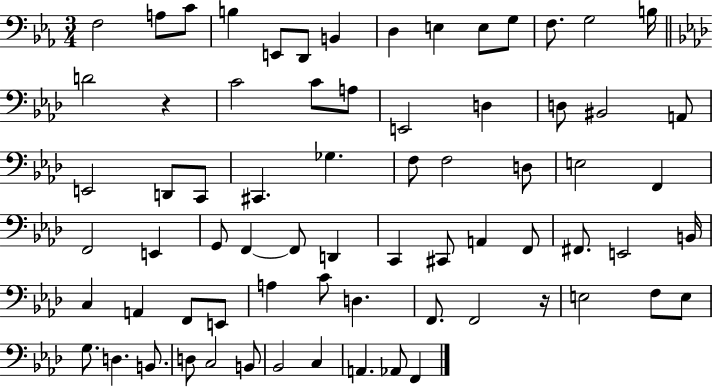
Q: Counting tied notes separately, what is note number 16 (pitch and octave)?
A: C4